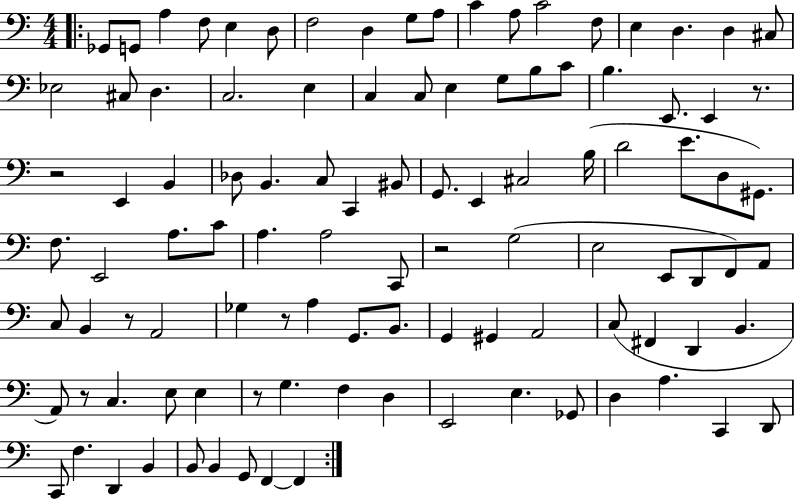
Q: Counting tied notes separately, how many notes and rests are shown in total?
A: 104